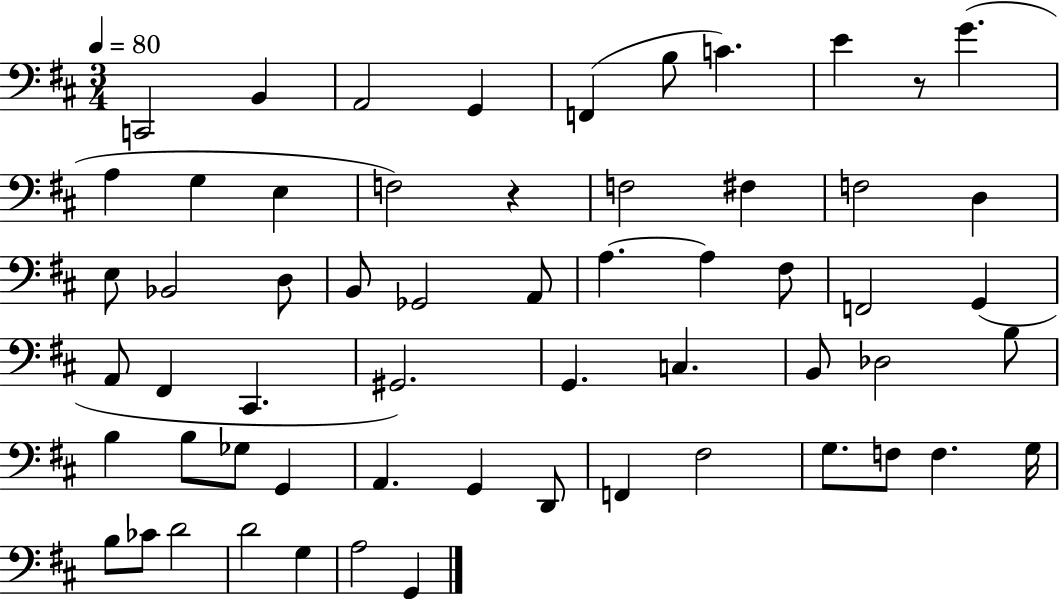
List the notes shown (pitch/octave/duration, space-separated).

C2/h B2/q A2/h G2/q F2/q B3/e C4/q. E4/q R/e G4/q. A3/q G3/q E3/q F3/h R/q F3/h F#3/q F3/h D3/q E3/e Bb2/h D3/e B2/e Gb2/h A2/e A3/q. A3/q F#3/e F2/h G2/q A2/e F#2/q C#2/q. G#2/h. G2/q. C3/q. B2/e Db3/h B3/e B3/q B3/e Gb3/e G2/q A2/q. G2/q D2/e F2/q F#3/h G3/e. F3/e F3/q. G3/s B3/e Cb4/e D4/h D4/h G3/q A3/h G2/q